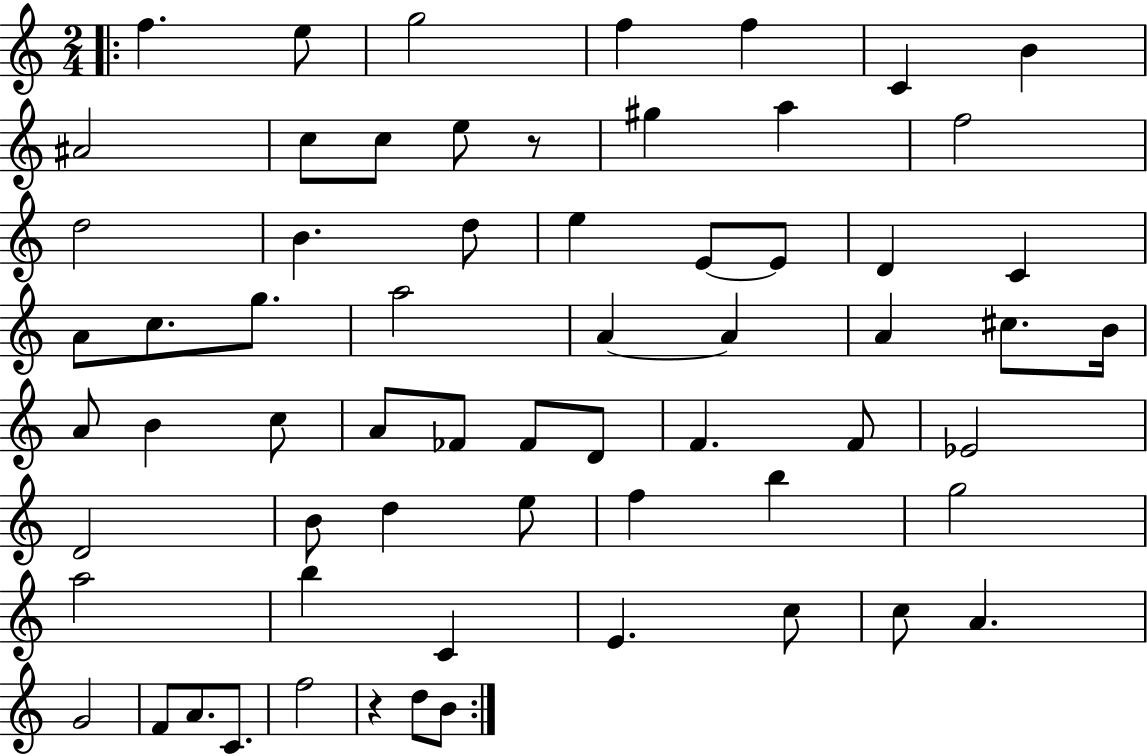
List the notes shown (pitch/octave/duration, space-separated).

F5/q. E5/e G5/h F5/q F5/q C4/q B4/q A#4/h C5/e C5/e E5/e R/e G#5/q A5/q F5/h D5/h B4/q. D5/e E5/q E4/e E4/e D4/q C4/q A4/e C5/e. G5/e. A5/h A4/q A4/q A4/q C#5/e. B4/s A4/e B4/q C5/e A4/e Fb4/e Fb4/e D4/e F4/q. F4/e Eb4/h D4/h B4/e D5/q E5/e F5/q B5/q G5/h A5/h B5/q C4/q E4/q. C5/e C5/e A4/q. G4/h F4/e A4/e. C4/e. F5/h R/q D5/e B4/e